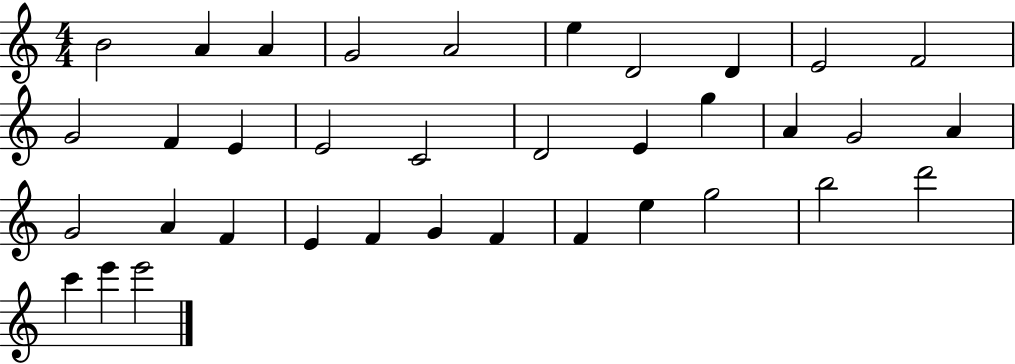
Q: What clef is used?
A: treble